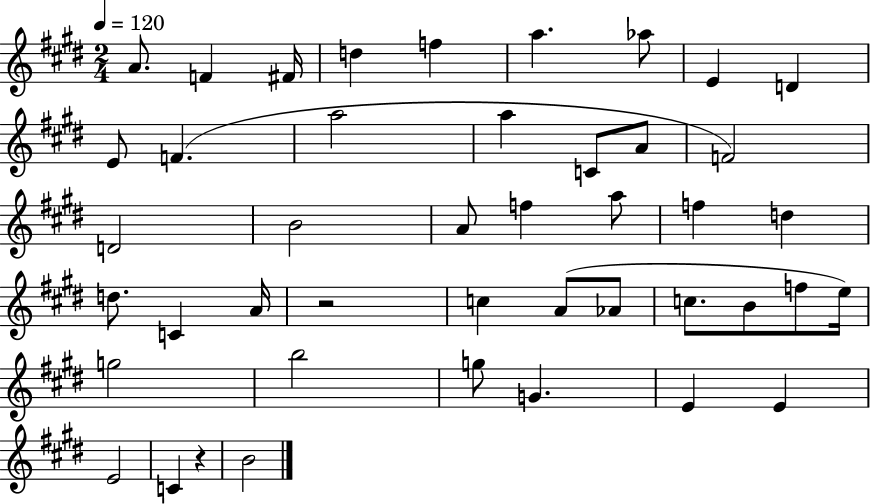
A4/e. F4/q F#4/s D5/q F5/q A5/q. Ab5/e E4/q D4/q E4/e F4/q. A5/h A5/q C4/e A4/e F4/h D4/h B4/h A4/e F5/q A5/e F5/q D5/q D5/e. C4/q A4/s R/h C5/q A4/e Ab4/e C5/e. B4/e F5/e E5/s G5/h B5/h G5/e G4/q. E4/q E4/q E4/h C4/q R/q B4/h